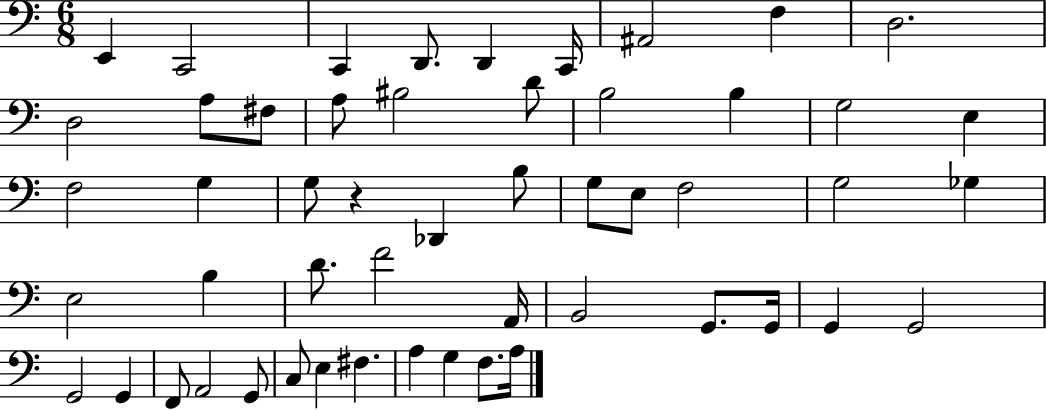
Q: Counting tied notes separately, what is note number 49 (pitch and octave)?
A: G3